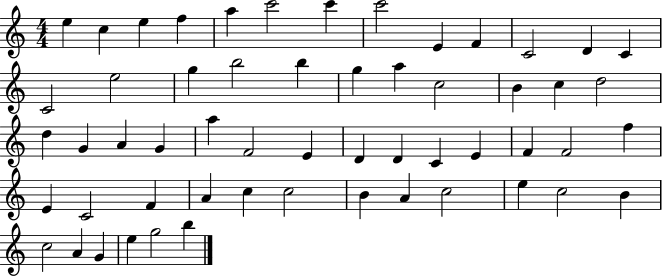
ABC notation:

X:1
T:
M:4/4
L:1/8
K:C
e2 c2 e2 f2 | a2 c'4 c'2 | c'4 E2 F2 | C4 D2 C2 |
C4 e4 | g2 b4 b2 | g2 a2 c4 | B2 c2 d4 |
d2 G2 A2 G2 | a2 F4 E2 | D2 D2 C2 E2 | F2 F4 f2 |
E2 C4 F2 | A2 c2 c4 | B2 A2 c4 | e2 c4 B2 |
c4 A2 G2 | e2 g4 b2 |]